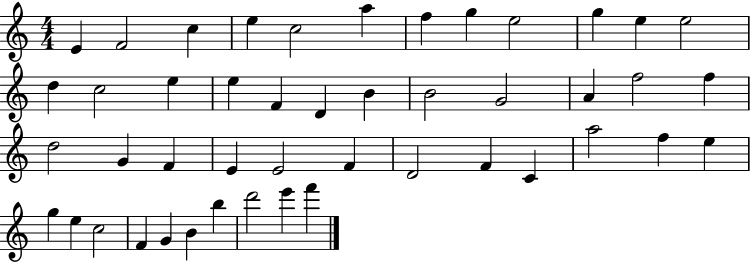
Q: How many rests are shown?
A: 0